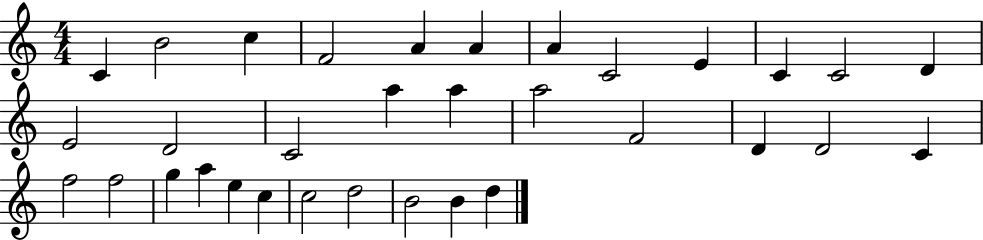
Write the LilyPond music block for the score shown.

{
  \clef treble
  \numericTimeSignature
  \time 4/4
  \key c \major
  c'4 b'2 c''4 | f'2 a'4 a'4 | a'4 c'2 e'4 | c'4 c'2 d'4 | \break e'2 d'2 | c'2 a''4 a''4 | a''2 f'2 | d'4 d'2 c'4 | \break f''2 f''2 | g''4 a''4 e''4 c''4 | c''2 d''2 | b'2 b'4 d''4 | \break \bar "|."
}